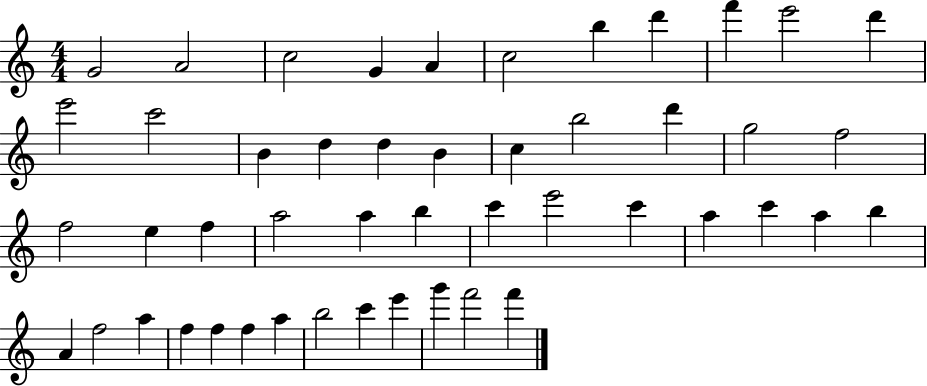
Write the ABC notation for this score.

X:1
T:
M:4/4
L:1/8
K:C
G4 A4 | c4 G2 A2 | c4 b2 d'2 | f'2 e'4 d'2 |
e'4 c'4 | B2 d2 d2 B2 | c2 b4 d'2 | g4 f4 |
f4 e2 f2 | a4 a2 b2 | c'2 e'4 c'2 | a2 c'2 a2 b2 |
A2 f4 a2 | f2 f2 f2 a2 | b4 c'2 e'2 | g'2 f'4 f'2 |]